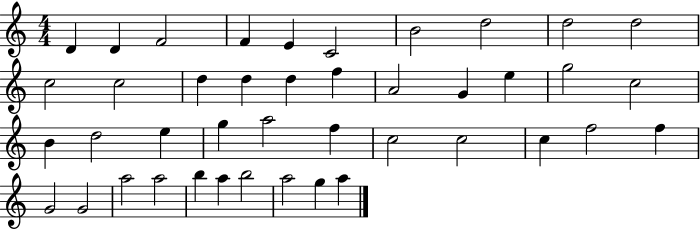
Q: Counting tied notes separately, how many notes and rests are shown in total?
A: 42